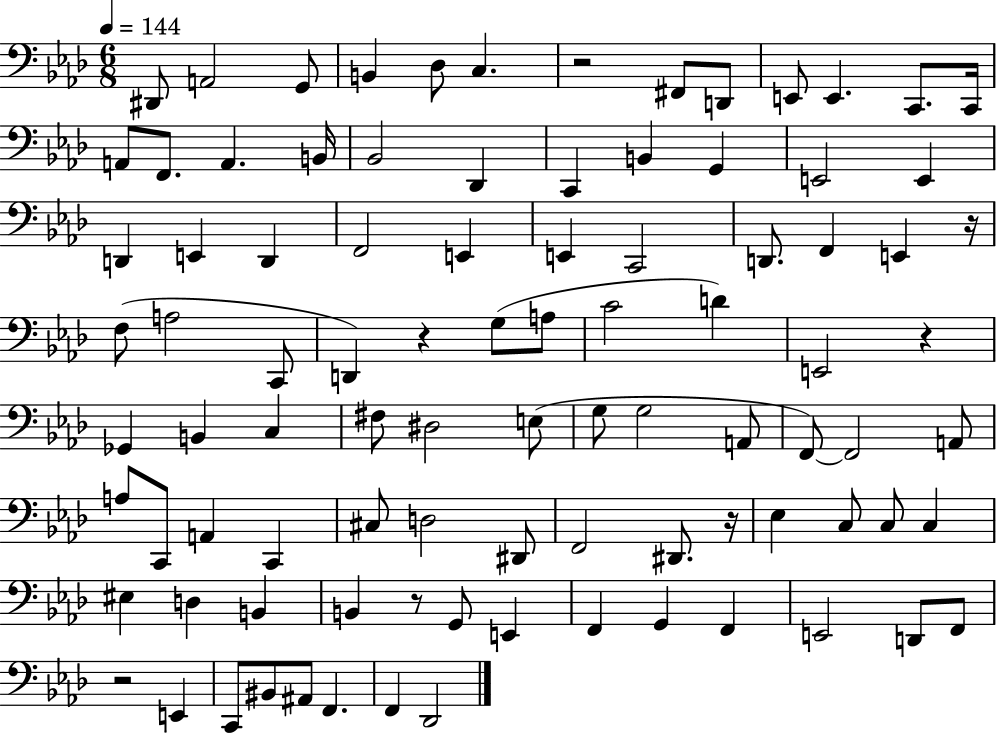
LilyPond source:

{
  \clef bass
  \numericTimeSignature
  \time 6/8
  \key aes \major
  \tempo 4 = 144
  dis,8 a,2 g,8 | b,4 des8 c4. | r2 fis,8 d,8 | e,8 e,4. c,8. c,16 | \break a,8 f,8. a,4. b,16 | bes,2 des,4 | c,4 b,4 g,4 | e,2 e,4 | \break d,4 e,4 d,4 | f,2 e,4 | e,4 c,2 | d,8. f,4 e,4 r16 | \break f8( a2 c,8 | d,4) r4 g8( a8 | c'2 d'4) | e,2 r4 | \break ges,4 b,4 c4 | fis8 dis2 e8( | g8 g2 a,8 | f,8~) f,2 a,8 | \break a8 c,8 a,4 c,4 | cis8 d2 dis,8 | f,2 dis,8. r16 | ees4 c8 c8 c4 | \break eis4 d4 b,4 | b,4 r8 g,8 e,4 | f,4 g,4 f,4 | e,2 d,8 f,8 | \break r2 e,4 | c,8 bis,8 ais,8 f,4. | f,4 des,2 | \bar "|."
}